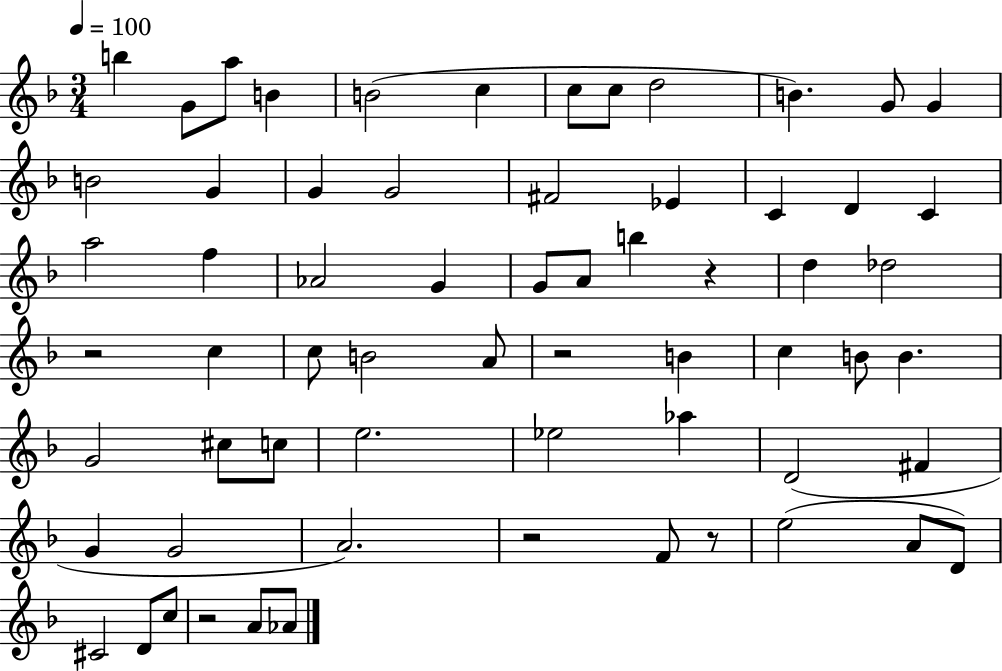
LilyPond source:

{
  \clef treble
  \numericTimeSignature
  \time 3/4
  \key f \major
  \tempo 4 = 100
  b''4 g'8 a''8 b'4 | b'2( c''4 | c''8 c''8 d''2 | b'4.) g'8 g'4 | \break b'2 g'4 | g'4 g'2 | fis'2 ees'4 | c'4 d'4 c'4 | \break a''2 f''4 | aes'2 g'4 | g'8 a'8 b''4 r4 | d''4 des''2 | \break r2 c''4 | c''8 b'2 a'8 | r2 b'4 | c''4 b'8 b'4. | \break g'2 cis''8 c''8 | e''2. | ees''2 aes''4 | d'2( fis'4 | \break g'4 g'2 | a'2.) | r2 f'8 r8 | e''2( a'8 d'8) | \break cis'2 d'8 c''8 | r2 a'8 aes'8 | \bar "|."
}